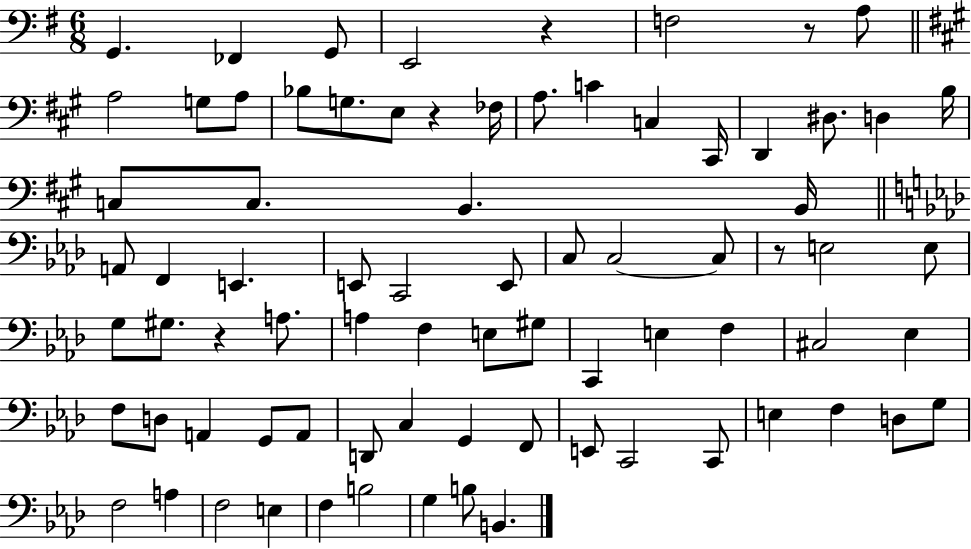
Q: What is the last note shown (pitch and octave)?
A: B2